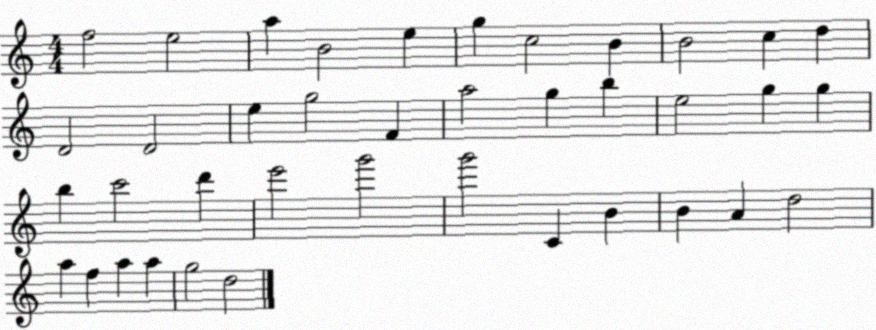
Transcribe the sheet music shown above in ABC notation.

X:1
T:
M:4/4
L:1/8
K:C
f4 e4 | a2 B4 e2 | g2 c4 B2 | B4 c2 d2 |
D4 D4 | e2 g4 F2 | a4 g2 b2 | e4 g2 g2 |
b2 c'4 d'2 | e'4 g'4 | g'4 C2 B2 | B2 A2 d4 |
a2 f2 a2 a2 | g4 d4 |]